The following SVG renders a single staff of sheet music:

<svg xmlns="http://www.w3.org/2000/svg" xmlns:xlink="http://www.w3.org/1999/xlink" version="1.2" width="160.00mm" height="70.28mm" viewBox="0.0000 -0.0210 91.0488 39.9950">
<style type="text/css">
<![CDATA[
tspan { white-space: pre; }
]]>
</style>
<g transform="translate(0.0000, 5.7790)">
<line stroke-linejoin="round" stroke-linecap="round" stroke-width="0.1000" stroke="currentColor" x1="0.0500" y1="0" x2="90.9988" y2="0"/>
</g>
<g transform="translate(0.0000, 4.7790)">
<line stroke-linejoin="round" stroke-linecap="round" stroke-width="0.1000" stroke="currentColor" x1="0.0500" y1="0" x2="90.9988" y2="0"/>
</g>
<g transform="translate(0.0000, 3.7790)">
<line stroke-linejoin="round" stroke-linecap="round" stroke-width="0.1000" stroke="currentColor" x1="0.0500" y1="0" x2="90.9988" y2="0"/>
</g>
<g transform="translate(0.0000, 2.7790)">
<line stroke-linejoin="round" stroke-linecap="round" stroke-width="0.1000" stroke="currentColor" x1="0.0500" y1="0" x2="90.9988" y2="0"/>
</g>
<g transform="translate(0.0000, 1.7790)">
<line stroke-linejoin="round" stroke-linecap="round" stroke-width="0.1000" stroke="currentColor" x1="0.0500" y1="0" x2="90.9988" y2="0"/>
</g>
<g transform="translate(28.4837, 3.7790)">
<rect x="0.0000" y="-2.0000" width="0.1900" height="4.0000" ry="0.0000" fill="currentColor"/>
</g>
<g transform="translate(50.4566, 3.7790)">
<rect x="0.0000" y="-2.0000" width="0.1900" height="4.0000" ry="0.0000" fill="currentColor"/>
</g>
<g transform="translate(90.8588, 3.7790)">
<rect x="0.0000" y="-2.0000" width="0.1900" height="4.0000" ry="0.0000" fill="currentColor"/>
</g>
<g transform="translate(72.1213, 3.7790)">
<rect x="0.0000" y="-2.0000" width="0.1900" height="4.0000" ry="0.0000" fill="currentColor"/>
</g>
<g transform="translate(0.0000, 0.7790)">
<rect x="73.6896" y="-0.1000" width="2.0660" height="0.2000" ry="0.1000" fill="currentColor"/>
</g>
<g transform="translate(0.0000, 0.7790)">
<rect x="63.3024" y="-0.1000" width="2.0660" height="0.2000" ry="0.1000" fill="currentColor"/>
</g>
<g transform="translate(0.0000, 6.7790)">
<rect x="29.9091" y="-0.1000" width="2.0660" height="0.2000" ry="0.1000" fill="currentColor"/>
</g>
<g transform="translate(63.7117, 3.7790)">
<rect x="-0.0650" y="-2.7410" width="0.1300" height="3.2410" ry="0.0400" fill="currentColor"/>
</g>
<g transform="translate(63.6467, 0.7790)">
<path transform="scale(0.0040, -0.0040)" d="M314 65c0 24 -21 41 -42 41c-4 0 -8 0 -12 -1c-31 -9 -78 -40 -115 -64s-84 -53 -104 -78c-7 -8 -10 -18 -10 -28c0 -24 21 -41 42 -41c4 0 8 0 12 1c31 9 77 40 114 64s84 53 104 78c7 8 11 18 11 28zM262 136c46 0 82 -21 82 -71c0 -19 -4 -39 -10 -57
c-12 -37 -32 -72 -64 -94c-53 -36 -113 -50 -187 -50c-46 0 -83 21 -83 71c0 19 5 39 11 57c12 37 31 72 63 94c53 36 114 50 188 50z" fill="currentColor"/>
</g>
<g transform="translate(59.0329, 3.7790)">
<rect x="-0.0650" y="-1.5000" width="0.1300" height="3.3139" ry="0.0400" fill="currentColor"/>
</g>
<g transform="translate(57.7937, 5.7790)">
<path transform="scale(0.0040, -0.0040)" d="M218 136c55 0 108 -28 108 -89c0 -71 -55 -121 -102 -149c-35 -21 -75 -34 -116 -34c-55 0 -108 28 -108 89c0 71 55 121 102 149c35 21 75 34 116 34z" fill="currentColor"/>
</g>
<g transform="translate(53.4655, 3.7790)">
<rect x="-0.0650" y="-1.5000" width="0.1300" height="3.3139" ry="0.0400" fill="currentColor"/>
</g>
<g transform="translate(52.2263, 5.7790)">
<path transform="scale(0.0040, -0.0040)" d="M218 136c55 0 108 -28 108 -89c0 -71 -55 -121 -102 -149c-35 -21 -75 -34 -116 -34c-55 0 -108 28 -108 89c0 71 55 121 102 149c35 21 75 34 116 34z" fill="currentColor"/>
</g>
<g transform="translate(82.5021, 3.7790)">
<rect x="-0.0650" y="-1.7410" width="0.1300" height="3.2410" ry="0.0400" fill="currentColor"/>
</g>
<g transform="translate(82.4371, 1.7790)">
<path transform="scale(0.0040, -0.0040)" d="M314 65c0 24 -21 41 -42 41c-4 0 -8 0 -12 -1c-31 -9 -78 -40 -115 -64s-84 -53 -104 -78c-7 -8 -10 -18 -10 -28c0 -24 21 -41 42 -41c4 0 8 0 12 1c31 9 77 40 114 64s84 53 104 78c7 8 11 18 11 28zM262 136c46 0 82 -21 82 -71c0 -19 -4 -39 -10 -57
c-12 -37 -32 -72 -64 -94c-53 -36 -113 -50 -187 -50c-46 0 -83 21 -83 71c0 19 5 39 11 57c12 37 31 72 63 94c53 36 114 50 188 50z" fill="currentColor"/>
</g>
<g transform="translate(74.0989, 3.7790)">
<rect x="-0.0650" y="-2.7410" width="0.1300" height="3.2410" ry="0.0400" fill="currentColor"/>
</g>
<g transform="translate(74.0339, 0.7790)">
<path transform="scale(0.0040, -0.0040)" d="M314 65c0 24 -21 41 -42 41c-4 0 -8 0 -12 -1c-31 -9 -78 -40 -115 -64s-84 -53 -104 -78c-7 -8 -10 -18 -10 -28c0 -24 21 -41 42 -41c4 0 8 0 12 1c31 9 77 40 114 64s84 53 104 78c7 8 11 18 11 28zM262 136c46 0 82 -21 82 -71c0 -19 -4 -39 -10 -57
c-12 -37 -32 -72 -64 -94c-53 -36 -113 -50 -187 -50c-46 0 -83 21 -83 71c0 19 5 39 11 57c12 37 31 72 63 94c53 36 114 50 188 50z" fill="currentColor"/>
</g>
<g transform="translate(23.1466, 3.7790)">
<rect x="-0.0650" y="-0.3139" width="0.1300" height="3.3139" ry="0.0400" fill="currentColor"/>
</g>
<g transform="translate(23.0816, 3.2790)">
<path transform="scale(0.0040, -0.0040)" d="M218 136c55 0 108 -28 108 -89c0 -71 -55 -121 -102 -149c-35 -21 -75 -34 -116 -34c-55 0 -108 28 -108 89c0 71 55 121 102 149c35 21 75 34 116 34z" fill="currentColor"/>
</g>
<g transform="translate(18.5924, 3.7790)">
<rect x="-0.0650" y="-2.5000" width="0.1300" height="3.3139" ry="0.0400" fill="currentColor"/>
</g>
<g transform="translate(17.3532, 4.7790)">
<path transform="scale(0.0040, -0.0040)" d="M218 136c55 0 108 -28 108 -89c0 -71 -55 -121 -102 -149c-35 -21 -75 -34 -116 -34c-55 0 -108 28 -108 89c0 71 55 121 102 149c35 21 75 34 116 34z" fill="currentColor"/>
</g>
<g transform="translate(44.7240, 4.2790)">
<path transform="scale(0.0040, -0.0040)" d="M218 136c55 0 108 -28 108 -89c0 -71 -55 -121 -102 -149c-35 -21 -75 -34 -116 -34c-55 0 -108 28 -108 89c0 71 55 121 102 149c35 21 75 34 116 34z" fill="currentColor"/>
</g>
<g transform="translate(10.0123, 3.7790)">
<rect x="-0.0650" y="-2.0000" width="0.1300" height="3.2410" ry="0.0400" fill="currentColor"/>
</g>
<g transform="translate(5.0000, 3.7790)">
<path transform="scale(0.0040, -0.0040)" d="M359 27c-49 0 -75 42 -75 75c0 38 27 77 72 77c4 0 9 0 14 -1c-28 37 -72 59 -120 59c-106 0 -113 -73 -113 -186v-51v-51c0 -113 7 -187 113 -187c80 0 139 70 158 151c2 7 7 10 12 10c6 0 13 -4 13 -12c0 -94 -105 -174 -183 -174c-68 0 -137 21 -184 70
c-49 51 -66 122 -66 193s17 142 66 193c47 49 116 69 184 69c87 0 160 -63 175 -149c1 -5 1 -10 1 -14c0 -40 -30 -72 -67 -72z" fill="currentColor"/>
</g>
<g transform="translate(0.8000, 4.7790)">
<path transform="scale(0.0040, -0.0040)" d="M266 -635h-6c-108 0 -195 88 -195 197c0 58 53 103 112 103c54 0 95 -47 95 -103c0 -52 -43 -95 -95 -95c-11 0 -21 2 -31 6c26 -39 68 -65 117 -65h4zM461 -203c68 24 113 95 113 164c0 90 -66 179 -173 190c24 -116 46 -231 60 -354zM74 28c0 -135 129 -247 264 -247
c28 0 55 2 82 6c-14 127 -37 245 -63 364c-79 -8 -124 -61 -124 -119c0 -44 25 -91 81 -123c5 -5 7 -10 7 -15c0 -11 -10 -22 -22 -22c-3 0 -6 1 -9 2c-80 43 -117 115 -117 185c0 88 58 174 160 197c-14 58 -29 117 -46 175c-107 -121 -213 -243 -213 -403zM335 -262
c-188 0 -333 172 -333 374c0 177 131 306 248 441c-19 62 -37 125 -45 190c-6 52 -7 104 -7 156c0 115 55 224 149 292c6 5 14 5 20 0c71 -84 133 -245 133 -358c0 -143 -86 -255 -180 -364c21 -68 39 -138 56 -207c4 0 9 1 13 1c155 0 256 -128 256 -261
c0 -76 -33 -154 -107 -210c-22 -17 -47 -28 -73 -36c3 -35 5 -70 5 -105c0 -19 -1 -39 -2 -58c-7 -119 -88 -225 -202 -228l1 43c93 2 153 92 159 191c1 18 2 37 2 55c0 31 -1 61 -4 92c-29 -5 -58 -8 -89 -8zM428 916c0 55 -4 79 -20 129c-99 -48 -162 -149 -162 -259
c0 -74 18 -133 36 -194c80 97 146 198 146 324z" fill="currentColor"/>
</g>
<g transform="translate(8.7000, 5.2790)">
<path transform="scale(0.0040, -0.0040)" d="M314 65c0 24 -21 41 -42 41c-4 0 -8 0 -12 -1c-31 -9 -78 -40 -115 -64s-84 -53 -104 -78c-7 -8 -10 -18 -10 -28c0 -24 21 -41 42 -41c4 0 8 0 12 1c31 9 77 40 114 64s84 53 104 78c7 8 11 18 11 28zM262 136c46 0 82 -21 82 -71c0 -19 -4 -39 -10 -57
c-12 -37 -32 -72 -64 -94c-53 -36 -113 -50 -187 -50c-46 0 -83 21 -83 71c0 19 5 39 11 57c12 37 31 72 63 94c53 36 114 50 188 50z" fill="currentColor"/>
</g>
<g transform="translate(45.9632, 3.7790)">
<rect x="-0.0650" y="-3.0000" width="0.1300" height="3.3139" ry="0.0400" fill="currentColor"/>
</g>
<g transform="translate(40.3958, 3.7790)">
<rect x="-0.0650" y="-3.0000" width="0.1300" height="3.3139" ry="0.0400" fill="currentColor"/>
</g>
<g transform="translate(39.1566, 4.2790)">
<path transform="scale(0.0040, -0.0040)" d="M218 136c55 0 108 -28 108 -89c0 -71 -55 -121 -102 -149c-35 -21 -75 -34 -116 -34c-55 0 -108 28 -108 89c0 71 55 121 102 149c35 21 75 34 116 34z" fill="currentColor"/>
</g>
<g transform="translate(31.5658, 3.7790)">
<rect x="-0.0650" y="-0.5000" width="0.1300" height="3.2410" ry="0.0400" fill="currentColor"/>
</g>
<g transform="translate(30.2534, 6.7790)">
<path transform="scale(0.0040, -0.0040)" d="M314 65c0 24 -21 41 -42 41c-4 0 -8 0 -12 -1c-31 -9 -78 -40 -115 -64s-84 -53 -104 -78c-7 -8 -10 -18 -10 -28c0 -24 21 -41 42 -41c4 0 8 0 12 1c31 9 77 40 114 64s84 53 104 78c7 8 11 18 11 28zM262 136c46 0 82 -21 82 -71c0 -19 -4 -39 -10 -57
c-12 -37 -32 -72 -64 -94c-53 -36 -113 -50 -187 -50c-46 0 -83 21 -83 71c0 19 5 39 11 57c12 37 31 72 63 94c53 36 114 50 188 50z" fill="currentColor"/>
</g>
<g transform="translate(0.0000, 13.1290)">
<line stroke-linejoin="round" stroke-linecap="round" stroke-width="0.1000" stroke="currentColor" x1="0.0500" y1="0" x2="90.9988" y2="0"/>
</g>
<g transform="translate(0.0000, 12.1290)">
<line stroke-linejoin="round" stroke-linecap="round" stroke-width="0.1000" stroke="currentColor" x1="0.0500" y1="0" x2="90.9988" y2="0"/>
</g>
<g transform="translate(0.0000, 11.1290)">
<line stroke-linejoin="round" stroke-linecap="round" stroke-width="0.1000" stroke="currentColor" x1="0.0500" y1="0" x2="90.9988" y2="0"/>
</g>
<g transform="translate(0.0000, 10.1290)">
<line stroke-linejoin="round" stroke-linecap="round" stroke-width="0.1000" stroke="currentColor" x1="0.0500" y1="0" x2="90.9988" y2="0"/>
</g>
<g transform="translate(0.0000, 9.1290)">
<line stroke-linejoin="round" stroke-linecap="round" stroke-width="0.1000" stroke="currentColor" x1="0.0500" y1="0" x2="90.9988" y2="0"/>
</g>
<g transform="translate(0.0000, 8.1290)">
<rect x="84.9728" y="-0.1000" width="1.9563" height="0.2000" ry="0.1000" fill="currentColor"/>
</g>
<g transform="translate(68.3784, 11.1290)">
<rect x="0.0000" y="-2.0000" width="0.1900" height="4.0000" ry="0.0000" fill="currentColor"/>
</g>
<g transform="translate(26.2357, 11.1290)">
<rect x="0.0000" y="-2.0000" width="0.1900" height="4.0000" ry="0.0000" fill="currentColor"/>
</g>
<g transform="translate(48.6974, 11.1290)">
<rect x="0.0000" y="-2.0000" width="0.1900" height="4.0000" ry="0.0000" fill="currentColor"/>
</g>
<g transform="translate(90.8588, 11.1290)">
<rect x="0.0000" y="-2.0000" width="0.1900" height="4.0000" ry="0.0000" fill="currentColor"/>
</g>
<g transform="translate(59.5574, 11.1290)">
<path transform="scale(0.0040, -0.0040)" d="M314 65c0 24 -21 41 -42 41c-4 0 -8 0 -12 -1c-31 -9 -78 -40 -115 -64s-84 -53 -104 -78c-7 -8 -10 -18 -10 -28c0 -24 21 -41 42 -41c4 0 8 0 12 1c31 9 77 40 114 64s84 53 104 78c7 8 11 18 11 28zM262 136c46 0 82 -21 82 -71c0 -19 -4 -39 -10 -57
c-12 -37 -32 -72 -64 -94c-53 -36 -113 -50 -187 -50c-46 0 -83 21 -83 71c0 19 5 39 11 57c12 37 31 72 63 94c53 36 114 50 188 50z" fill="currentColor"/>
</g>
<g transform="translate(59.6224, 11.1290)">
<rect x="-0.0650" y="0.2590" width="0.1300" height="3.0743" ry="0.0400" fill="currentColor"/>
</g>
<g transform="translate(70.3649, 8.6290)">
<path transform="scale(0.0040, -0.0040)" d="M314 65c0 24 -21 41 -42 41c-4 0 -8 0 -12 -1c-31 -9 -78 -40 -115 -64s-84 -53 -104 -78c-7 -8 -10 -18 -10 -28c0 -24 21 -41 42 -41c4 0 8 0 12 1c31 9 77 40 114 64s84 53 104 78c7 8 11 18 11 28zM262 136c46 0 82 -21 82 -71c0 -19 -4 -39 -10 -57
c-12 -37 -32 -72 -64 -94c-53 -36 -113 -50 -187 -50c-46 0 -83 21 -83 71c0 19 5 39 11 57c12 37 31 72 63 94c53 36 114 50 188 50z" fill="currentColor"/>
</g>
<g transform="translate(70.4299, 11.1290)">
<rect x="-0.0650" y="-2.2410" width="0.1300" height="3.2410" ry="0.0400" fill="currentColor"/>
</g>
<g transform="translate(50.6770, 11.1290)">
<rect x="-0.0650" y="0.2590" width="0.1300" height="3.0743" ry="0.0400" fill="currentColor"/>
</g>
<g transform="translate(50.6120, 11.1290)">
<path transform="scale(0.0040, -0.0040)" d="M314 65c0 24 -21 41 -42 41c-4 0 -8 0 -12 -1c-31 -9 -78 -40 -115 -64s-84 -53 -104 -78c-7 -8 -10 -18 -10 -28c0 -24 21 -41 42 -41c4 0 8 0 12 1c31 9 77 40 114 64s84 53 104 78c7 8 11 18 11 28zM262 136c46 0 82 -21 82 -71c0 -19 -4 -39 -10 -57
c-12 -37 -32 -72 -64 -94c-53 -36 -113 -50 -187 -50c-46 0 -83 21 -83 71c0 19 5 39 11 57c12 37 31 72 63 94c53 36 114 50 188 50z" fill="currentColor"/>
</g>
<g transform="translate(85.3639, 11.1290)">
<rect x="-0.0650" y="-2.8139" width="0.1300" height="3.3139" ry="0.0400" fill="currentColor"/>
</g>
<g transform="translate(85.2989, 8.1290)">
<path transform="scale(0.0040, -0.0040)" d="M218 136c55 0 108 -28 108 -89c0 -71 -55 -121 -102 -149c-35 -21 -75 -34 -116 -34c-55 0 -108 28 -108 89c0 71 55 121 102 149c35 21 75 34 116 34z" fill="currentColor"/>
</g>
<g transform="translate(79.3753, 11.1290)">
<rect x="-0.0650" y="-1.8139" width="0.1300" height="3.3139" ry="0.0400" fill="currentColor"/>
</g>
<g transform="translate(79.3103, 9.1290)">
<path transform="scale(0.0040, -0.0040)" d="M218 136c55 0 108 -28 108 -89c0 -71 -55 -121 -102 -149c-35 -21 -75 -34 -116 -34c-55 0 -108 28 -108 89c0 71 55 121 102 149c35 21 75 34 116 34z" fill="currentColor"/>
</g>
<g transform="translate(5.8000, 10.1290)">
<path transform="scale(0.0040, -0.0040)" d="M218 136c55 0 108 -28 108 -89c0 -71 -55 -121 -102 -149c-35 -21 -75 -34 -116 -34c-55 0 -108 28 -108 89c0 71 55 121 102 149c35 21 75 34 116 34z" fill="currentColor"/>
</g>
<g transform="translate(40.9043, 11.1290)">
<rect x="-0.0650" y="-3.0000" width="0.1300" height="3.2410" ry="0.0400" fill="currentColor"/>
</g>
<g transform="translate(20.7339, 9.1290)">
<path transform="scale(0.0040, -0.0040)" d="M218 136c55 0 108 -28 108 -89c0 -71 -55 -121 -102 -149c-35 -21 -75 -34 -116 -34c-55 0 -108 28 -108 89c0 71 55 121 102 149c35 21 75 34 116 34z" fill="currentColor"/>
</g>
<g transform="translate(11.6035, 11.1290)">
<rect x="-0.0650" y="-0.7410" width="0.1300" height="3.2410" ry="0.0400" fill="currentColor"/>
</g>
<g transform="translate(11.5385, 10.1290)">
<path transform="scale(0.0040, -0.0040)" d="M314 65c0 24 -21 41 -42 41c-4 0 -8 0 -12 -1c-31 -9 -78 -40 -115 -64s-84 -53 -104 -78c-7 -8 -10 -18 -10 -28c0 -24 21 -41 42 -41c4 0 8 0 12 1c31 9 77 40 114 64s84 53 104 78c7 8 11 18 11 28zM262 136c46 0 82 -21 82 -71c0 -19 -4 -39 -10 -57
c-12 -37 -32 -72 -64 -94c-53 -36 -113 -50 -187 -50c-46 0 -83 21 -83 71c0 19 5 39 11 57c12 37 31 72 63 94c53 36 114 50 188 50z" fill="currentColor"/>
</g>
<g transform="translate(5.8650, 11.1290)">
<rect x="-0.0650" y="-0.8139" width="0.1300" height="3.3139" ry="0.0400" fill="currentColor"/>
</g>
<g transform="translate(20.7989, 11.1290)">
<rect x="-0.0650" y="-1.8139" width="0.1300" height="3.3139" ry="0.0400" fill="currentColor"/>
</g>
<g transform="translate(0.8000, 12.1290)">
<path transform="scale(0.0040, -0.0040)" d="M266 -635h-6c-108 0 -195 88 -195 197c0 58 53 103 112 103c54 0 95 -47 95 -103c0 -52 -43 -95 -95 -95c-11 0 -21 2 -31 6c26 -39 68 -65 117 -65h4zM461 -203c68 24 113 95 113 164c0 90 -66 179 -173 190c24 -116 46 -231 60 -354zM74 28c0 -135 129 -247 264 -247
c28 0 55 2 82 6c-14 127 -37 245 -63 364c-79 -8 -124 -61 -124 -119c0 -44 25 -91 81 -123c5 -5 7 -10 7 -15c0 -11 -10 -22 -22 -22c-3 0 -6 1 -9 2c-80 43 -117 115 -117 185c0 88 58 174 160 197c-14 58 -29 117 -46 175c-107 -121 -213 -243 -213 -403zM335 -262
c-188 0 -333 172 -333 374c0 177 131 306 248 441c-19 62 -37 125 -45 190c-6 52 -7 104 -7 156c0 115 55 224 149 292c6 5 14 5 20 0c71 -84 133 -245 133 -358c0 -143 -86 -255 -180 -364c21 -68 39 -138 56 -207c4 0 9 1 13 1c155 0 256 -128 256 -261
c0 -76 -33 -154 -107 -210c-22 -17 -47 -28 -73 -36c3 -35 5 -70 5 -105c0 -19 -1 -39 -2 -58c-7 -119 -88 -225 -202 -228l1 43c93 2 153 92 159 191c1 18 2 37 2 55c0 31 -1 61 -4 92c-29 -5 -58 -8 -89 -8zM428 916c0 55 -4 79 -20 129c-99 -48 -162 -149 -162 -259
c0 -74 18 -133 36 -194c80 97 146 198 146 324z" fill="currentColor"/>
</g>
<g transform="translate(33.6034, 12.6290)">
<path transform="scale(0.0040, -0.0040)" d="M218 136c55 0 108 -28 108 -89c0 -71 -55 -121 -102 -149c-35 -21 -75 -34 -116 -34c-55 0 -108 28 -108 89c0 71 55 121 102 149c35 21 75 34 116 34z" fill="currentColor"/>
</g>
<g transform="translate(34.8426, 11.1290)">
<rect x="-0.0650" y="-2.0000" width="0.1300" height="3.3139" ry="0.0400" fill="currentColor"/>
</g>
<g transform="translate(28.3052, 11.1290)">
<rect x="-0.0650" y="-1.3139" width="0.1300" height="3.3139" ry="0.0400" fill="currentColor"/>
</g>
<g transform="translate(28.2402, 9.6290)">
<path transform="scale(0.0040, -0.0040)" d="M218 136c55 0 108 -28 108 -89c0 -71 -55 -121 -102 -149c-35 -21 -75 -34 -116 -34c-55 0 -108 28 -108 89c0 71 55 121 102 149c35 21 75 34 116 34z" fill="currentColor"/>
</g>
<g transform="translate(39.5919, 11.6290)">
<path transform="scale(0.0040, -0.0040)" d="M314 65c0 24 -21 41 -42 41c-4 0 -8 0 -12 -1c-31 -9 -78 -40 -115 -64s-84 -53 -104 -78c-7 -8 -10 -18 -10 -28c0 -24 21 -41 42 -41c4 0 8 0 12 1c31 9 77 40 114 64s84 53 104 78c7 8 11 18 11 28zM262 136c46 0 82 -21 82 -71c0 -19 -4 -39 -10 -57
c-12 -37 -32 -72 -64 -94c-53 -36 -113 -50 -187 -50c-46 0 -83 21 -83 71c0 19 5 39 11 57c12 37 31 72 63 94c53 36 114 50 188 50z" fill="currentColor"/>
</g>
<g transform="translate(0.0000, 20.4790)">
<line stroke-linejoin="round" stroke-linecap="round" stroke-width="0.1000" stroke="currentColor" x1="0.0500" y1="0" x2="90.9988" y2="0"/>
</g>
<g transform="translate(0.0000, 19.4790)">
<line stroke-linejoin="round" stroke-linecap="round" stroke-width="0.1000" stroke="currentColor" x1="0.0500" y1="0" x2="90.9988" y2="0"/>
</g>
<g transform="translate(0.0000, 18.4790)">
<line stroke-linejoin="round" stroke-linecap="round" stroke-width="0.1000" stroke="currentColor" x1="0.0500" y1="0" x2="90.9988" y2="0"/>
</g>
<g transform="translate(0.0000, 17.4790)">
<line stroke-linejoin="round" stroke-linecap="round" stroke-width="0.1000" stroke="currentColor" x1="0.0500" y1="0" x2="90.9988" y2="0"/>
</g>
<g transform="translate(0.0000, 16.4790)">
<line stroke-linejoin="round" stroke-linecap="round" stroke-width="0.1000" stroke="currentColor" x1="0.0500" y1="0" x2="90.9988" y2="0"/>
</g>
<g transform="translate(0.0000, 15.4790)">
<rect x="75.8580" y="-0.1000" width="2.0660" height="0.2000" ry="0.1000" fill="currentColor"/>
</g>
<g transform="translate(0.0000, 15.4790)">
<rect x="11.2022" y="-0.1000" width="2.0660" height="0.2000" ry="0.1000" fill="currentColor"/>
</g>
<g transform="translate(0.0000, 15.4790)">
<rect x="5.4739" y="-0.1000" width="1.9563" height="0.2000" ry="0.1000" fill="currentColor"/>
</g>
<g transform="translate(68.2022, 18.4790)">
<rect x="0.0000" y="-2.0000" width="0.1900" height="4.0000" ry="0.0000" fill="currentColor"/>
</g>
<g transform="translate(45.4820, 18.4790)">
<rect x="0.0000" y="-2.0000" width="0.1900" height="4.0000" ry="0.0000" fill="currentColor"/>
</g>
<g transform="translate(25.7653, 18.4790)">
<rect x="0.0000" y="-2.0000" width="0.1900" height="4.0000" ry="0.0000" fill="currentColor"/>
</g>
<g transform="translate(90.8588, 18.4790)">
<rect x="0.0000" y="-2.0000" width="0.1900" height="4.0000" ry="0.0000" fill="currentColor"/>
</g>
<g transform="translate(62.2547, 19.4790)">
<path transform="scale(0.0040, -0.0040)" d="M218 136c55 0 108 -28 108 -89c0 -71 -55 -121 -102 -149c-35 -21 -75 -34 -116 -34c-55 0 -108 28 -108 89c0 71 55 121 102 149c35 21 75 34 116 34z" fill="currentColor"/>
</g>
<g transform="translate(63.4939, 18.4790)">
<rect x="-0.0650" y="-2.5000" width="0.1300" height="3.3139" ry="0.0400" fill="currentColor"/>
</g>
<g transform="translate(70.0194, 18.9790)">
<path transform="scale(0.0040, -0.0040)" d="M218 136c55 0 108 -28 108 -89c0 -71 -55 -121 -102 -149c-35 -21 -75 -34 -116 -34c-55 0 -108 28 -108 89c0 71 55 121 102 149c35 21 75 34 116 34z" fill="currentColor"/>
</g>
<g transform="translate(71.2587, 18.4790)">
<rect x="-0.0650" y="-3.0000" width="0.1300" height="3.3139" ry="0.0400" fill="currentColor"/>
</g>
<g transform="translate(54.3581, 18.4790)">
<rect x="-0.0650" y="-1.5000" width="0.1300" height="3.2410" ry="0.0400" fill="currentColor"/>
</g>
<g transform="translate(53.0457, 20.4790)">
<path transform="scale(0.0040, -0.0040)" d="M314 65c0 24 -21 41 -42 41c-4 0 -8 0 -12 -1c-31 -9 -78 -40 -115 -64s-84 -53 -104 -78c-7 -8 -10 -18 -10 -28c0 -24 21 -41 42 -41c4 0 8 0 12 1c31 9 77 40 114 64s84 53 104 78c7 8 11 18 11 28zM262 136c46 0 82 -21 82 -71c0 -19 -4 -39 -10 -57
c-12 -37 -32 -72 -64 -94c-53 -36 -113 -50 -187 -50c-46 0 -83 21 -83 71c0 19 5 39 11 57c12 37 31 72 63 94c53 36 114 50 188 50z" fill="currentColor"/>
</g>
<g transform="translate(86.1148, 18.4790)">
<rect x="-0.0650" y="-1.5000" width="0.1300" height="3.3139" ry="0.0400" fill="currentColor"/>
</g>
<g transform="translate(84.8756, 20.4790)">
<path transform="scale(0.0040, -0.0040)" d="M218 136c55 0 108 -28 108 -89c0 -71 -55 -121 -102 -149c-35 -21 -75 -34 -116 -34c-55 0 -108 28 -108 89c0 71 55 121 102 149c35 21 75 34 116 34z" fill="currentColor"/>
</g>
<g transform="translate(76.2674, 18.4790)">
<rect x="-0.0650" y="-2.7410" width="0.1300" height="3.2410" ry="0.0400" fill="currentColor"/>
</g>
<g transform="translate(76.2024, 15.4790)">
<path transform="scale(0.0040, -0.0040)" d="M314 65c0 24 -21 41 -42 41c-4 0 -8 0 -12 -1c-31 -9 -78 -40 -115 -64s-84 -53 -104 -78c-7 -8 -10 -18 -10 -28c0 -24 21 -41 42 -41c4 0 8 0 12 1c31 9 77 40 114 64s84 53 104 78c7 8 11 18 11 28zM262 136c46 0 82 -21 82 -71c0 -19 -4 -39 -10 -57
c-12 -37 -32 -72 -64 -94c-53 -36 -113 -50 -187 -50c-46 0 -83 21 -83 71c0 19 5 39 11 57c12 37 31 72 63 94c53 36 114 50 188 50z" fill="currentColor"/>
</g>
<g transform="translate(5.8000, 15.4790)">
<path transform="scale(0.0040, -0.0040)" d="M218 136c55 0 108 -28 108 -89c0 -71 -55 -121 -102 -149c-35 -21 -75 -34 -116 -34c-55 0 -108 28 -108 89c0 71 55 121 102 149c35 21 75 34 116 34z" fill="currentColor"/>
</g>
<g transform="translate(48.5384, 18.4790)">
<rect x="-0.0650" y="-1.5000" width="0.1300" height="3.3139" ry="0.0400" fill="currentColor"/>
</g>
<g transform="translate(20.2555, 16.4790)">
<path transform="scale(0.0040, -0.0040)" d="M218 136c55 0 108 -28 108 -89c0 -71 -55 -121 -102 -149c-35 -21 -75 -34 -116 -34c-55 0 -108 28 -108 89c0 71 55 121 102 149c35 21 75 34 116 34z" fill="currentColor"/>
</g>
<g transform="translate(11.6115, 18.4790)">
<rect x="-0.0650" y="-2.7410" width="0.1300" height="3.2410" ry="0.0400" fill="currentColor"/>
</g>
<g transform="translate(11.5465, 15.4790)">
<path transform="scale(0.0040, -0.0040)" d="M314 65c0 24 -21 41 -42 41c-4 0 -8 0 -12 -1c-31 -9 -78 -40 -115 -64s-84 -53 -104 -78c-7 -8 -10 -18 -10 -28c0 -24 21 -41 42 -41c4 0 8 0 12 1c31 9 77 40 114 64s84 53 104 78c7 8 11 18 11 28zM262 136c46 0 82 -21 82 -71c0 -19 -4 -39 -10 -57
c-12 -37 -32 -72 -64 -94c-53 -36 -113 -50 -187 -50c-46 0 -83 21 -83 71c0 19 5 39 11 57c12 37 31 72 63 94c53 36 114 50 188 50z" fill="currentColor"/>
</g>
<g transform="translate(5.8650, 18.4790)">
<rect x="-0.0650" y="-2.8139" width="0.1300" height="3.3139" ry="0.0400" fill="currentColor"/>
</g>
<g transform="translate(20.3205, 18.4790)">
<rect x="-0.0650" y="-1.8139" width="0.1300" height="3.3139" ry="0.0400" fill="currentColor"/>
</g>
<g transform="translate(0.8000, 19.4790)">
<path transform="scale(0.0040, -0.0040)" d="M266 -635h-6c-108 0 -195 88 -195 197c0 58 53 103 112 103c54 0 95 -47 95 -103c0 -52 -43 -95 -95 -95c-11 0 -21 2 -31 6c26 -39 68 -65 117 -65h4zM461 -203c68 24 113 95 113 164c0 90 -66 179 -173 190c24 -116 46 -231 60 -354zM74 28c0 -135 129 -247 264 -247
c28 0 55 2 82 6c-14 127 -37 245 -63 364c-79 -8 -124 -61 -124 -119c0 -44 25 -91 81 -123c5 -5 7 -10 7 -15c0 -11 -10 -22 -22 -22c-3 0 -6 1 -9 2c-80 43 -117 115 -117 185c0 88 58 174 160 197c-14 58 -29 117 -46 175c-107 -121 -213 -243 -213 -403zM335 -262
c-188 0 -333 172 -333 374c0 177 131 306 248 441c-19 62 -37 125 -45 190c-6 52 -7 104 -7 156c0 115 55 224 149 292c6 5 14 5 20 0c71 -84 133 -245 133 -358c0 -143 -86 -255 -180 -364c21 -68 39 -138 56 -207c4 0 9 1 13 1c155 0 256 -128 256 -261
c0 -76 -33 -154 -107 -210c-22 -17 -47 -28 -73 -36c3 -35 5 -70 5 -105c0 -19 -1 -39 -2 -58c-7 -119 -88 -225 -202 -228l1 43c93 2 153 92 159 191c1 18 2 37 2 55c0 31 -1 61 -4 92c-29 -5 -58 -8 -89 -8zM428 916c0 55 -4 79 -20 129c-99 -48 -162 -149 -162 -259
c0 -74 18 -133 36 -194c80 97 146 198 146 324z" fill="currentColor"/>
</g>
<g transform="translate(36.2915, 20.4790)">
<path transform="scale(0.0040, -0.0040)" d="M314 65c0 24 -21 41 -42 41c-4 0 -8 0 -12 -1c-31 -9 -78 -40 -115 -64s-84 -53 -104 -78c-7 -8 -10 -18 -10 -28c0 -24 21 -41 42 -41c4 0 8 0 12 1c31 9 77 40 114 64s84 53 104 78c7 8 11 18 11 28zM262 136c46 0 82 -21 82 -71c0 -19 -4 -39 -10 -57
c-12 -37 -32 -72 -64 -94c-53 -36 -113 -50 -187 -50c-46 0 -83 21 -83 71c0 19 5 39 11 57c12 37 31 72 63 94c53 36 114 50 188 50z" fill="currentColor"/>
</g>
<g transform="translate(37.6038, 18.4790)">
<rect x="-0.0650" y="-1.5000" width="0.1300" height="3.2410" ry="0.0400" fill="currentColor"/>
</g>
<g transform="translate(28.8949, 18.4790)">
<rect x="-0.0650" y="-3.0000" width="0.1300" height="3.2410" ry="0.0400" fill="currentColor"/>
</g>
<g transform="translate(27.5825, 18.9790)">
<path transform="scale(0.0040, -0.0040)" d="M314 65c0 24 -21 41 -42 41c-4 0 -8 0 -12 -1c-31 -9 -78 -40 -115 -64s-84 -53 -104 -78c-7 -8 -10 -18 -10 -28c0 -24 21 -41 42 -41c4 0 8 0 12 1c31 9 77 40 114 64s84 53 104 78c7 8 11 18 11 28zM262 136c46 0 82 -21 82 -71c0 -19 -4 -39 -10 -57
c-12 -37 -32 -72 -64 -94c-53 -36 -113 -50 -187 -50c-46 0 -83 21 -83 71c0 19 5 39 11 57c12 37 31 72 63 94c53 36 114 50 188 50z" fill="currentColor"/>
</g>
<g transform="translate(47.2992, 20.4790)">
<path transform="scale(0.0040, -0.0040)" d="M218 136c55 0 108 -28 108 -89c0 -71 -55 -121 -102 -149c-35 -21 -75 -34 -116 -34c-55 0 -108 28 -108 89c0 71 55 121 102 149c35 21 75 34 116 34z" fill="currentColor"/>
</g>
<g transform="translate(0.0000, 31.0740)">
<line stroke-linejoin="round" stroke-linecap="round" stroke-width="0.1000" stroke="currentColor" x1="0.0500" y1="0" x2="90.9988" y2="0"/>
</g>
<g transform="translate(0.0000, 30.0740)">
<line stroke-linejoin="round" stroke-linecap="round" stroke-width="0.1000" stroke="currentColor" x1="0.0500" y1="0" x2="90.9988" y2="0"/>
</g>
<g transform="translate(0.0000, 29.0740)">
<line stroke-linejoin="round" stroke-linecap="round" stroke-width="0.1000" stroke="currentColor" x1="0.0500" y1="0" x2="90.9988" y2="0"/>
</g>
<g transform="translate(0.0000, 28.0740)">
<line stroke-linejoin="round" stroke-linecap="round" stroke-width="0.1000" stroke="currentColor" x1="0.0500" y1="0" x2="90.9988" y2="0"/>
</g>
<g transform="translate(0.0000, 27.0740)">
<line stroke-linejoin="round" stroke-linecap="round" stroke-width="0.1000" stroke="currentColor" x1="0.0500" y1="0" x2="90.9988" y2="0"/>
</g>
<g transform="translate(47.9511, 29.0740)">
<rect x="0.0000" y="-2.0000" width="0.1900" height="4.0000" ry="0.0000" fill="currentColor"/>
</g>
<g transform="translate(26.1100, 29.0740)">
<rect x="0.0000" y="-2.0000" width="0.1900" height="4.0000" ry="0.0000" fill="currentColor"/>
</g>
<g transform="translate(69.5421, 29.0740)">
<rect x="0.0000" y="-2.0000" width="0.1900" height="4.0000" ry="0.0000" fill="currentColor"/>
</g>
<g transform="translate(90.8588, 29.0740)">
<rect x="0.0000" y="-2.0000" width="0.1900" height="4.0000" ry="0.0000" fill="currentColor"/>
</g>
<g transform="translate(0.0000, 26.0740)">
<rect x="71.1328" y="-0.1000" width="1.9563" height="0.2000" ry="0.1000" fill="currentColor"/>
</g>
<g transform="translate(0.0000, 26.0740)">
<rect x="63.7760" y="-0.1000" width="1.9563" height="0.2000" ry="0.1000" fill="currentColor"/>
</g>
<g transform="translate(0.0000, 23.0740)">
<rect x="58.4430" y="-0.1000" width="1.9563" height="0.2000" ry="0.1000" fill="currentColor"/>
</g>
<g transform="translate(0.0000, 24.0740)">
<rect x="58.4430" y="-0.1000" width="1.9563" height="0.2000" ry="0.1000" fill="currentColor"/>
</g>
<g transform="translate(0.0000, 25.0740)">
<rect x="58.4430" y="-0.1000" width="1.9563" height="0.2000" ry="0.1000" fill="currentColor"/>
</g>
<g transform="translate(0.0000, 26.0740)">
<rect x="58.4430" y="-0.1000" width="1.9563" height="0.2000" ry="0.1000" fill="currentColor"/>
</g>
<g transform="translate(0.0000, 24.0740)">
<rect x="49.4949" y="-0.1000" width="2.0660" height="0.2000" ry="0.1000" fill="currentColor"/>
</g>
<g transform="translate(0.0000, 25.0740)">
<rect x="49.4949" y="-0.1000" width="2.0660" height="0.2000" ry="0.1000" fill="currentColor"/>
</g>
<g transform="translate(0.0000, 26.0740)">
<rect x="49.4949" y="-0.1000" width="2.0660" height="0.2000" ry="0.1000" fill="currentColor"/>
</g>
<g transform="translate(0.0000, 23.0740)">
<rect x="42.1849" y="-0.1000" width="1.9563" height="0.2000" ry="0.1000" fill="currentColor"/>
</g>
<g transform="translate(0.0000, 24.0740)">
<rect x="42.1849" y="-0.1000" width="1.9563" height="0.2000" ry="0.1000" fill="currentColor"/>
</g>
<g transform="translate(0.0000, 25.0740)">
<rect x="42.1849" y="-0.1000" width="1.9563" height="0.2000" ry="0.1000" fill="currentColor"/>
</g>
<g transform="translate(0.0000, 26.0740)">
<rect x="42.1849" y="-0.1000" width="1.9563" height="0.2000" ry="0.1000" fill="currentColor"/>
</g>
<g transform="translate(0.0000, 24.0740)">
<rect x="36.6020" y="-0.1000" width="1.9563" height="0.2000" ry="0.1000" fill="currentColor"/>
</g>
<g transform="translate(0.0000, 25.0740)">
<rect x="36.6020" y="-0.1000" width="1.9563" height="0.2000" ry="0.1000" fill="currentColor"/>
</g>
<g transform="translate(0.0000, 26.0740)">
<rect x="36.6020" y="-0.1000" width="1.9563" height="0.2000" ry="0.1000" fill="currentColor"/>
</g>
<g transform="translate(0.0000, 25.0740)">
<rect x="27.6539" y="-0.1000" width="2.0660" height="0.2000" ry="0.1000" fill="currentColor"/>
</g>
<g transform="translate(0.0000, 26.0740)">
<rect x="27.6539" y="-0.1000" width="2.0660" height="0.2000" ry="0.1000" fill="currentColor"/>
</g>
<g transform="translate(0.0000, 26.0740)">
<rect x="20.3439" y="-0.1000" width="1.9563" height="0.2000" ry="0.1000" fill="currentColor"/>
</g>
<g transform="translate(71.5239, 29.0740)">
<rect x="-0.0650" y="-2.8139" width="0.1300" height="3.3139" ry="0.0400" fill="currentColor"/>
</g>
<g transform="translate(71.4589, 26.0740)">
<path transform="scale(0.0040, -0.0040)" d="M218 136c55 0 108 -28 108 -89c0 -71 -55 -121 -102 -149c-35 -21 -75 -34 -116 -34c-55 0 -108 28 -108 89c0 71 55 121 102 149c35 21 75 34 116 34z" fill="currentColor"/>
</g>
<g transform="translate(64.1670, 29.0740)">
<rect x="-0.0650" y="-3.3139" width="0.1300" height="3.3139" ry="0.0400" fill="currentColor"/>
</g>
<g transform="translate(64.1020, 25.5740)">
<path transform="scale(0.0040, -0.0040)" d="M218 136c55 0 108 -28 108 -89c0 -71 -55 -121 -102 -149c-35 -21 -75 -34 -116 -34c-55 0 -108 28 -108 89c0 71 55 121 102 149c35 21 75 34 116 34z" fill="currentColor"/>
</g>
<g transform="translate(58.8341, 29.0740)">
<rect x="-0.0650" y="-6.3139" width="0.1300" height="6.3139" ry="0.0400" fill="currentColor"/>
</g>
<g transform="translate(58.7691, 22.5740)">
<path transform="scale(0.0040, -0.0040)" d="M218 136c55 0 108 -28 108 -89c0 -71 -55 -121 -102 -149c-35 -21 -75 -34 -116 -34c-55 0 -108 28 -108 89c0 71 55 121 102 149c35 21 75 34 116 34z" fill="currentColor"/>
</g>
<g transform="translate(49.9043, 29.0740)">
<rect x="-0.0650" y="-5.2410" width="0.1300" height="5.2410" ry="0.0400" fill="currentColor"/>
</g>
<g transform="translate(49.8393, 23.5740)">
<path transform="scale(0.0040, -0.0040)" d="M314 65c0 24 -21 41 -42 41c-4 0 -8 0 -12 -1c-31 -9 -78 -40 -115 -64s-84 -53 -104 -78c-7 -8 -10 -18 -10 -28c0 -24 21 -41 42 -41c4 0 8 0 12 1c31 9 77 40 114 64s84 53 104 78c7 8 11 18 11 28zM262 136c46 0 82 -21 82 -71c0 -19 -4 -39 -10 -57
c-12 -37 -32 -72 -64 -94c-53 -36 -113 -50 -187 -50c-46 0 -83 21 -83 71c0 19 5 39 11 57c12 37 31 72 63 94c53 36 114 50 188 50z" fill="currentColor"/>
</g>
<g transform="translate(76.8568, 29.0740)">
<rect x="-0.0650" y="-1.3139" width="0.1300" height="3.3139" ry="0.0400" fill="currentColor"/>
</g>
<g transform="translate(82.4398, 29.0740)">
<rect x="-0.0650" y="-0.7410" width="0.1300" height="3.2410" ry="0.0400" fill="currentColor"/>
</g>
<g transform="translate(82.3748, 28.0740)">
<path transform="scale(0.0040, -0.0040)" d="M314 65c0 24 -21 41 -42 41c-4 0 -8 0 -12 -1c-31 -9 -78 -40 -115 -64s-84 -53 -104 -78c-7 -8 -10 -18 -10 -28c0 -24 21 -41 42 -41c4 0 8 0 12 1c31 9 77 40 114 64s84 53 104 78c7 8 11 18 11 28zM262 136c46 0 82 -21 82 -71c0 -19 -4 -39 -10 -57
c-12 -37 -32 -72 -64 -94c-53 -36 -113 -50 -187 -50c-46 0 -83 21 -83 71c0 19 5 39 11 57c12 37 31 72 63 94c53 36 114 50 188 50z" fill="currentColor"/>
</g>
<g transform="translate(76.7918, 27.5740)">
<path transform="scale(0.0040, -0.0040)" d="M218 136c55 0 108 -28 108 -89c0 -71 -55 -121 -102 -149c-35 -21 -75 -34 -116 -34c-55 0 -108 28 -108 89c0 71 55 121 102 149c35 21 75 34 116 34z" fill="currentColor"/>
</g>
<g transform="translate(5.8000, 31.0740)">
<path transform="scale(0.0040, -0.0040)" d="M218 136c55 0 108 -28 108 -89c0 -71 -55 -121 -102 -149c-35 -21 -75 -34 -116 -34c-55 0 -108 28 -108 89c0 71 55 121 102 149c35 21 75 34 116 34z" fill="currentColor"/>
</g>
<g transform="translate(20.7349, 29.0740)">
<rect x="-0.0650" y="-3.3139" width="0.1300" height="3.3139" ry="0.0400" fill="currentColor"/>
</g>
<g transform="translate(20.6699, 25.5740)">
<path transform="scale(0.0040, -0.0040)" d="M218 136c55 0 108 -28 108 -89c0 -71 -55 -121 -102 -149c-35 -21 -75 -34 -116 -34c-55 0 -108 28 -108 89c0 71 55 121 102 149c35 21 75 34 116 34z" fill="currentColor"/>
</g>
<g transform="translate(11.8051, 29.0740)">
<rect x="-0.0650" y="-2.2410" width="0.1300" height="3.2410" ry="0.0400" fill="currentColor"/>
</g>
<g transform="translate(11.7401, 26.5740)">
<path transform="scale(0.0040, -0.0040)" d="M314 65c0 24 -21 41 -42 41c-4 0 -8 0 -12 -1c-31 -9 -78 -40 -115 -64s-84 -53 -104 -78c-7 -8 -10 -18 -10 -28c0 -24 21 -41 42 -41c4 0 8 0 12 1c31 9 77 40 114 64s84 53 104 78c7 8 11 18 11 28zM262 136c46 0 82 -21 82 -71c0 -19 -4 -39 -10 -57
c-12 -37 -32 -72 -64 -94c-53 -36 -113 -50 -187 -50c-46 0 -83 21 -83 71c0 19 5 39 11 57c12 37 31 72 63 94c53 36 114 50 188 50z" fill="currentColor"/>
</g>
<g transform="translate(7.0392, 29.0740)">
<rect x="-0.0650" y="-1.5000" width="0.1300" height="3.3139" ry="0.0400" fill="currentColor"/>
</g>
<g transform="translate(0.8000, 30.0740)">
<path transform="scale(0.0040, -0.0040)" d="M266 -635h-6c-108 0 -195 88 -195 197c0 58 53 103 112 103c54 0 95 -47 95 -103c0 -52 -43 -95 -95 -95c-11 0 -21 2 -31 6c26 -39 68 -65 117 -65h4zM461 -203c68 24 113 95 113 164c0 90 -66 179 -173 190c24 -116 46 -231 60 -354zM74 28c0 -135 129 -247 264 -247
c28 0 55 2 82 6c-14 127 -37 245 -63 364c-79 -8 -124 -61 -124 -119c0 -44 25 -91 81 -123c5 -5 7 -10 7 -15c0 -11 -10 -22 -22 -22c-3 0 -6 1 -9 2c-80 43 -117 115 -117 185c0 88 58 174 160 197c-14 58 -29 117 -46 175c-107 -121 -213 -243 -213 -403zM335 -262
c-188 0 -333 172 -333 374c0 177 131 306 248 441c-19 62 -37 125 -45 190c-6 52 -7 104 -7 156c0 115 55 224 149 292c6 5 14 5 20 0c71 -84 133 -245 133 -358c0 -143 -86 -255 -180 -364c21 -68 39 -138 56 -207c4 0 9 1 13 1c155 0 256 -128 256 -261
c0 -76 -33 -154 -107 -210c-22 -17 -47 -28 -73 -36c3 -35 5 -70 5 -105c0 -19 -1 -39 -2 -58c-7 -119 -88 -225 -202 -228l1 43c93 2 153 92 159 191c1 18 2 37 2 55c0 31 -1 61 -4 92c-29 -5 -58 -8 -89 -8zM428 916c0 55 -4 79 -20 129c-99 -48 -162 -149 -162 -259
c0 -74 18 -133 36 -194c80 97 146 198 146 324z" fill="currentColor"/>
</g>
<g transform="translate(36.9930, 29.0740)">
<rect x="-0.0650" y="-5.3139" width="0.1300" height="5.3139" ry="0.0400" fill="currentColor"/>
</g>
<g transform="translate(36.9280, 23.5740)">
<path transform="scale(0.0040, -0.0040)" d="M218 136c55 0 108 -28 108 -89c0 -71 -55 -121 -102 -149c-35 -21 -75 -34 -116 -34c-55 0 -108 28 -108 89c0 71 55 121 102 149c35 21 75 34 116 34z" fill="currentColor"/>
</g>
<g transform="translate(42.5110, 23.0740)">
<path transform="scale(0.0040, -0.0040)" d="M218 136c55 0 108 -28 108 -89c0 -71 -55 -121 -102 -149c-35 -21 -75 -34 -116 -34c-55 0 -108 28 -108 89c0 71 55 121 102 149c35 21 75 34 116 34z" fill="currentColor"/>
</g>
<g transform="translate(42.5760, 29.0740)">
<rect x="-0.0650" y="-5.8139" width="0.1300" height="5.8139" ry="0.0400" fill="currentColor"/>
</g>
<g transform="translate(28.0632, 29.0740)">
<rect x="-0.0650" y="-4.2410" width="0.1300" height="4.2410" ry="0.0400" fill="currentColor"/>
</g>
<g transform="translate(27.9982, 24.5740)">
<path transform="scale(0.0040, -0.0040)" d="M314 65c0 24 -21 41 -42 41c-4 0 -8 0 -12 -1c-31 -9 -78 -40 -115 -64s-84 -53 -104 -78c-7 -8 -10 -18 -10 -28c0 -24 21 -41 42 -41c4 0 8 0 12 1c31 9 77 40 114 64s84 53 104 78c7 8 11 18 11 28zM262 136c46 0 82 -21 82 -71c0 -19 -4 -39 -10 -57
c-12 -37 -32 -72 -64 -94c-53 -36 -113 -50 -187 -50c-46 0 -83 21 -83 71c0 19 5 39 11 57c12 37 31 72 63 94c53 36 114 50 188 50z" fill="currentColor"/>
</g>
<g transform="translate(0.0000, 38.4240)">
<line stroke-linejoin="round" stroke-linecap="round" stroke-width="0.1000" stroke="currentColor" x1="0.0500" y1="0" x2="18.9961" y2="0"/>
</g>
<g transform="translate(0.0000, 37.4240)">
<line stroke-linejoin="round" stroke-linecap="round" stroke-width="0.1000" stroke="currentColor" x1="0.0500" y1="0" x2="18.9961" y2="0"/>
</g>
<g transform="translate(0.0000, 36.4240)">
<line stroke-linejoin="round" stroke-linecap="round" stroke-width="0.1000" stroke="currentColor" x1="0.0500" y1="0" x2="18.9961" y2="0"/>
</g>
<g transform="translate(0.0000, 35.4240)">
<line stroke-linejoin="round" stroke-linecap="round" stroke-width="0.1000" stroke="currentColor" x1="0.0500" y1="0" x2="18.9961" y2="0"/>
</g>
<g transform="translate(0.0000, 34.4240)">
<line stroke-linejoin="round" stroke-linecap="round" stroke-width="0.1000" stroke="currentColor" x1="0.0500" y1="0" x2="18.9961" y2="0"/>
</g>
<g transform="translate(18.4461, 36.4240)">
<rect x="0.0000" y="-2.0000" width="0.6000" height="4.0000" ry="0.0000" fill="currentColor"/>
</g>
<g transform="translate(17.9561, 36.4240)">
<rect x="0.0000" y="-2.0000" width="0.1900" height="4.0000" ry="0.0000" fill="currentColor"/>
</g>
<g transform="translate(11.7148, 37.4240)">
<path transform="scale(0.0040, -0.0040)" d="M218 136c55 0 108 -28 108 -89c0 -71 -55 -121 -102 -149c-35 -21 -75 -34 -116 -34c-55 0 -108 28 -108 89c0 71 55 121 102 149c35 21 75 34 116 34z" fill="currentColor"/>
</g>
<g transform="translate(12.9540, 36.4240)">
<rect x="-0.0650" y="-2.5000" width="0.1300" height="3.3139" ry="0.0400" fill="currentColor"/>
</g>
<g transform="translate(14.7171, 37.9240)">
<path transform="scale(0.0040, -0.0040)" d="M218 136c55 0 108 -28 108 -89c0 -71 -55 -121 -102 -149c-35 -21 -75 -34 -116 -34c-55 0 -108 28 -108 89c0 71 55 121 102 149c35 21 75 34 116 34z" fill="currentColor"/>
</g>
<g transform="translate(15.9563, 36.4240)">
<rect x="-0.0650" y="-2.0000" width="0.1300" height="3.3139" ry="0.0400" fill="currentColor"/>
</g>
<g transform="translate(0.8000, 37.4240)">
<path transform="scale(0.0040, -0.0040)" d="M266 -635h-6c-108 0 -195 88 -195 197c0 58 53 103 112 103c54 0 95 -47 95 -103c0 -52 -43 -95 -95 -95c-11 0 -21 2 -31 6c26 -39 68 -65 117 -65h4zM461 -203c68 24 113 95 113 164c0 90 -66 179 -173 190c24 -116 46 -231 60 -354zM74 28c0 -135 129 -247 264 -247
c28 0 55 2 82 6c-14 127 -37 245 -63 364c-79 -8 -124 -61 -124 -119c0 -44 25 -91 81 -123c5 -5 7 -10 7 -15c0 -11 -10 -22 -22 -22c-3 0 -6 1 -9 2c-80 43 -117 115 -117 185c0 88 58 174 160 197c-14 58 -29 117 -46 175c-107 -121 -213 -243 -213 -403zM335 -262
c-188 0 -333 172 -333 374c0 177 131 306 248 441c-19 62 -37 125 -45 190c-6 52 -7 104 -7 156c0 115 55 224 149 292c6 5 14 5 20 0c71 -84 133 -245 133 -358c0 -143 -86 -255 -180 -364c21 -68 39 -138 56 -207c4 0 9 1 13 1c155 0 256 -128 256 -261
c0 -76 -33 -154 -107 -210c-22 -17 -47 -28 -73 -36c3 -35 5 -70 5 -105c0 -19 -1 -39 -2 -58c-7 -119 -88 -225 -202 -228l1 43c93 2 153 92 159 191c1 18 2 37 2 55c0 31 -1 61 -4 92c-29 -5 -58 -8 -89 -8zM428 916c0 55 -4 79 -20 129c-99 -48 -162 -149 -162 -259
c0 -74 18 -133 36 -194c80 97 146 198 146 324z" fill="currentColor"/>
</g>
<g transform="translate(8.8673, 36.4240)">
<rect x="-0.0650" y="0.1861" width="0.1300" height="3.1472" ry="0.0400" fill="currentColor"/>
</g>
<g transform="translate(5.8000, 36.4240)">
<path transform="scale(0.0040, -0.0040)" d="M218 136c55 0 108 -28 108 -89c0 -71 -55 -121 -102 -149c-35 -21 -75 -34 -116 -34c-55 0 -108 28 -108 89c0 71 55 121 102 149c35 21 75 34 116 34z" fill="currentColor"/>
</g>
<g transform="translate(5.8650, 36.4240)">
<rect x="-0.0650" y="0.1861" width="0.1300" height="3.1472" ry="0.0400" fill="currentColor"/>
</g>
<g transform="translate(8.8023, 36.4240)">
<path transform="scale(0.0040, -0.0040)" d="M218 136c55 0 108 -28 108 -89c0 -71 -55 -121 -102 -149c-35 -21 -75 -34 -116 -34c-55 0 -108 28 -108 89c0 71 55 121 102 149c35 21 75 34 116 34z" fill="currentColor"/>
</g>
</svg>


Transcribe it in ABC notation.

X:1
T:
M:C
L:1/8
K:C
F4 G2 c2 | C4 A2 A2 | E2 E2 a4 | a4 f4 |
d2 d4 f2 | e2 F2 A4 | B4 B4 | g4 f2 a2 |
a2 a4 f2 | A4 E4 | E2 E4 G2 | A2 a4 E2 |
E2 g4 b2 | d'4 f'2 g'2 | f'4 a'2 b2 | a2 e2 d4 |
B2 B2 G2 F2 |]